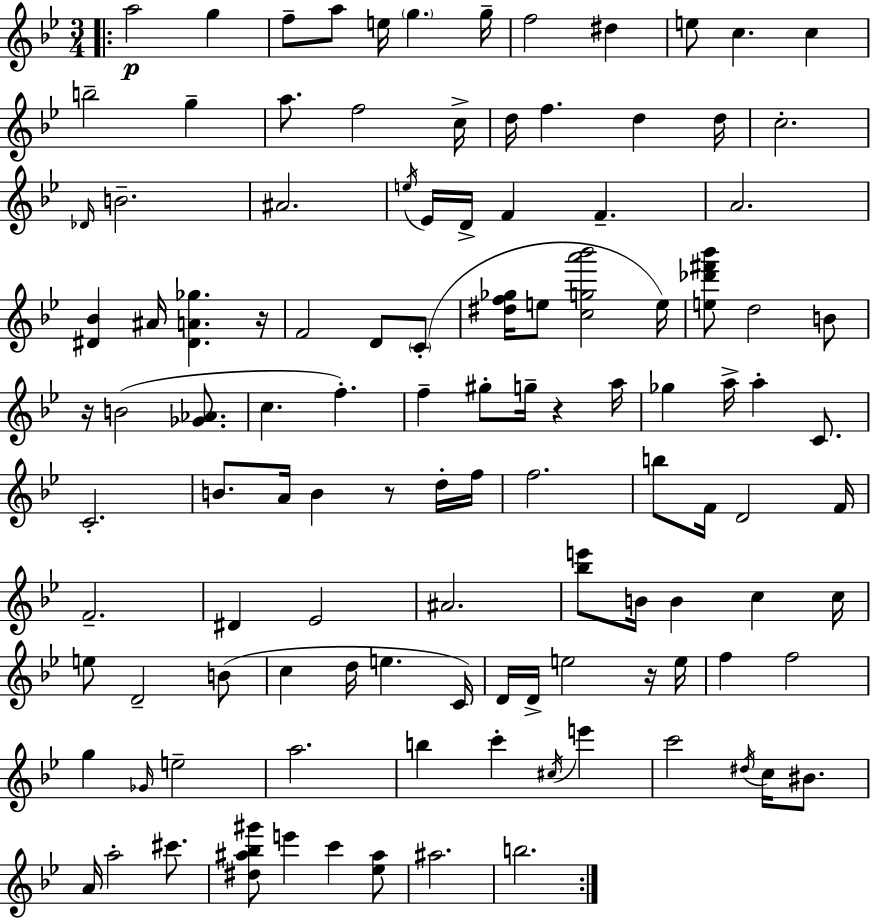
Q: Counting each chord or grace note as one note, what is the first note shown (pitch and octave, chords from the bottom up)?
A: A5